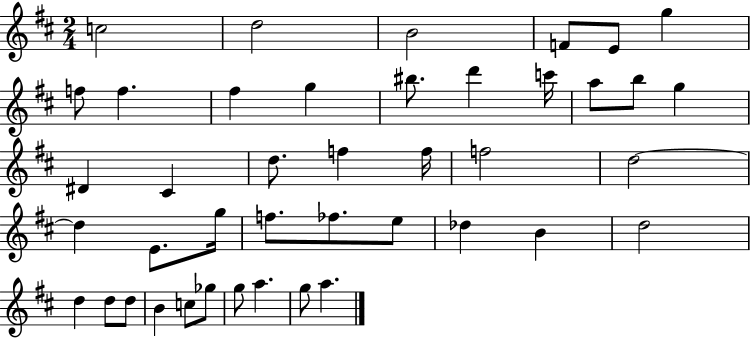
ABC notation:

X:1
T:
M:2/4
L:1/8
K:D
=c4 | d4 | B4 | =F E g2 |
=f =f3 | f2 g2 | ^b3/2 d'2 =c'/2 | a b g2 |
^D2 C2 | d3/2 =f2 =f/2 | =f4 | d4- |
d2 E3/2 g/2 | =f3/2 _f3/2 e | _d2 B2 | d4 |
d2 d d | B2 =c _g | g a3 | g a3 |]